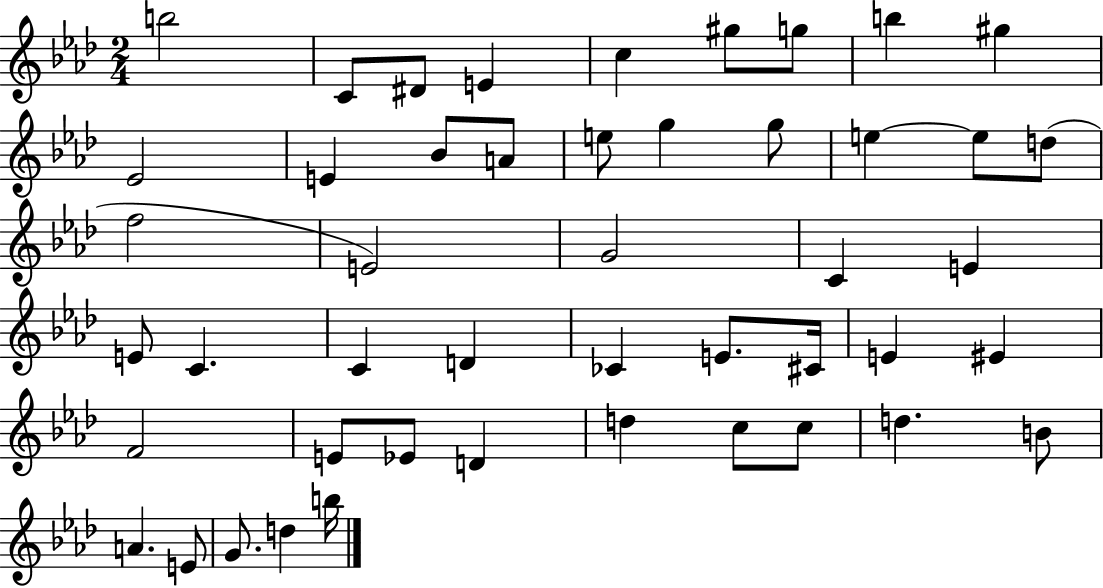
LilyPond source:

{
  \clef treble
  \numericTimeSignature
  \time 2/4
  \key aes \major
  b''2 | c'8 dis'8 e'4 | c''4 gis''8 g''8 | b''4 gis''4 | \break ees'2 | e'4 bes'8 a'8 | e''8 g''4 g''8 | e''4~ e''8 d''8( | \break f''2 | e'2) | g'2 | c'4 e'4 | \break e'8 c'4. | c'4 d'4 | ces'4 e'8. cis'16 | e'4 eis'4 | \break f'2 | e'8 ees'8 d'4 | d''4 c''8 c''8 | d''4. b'8 | \break a'4. e'8 | g'8. d''4 b''16 | \bar "|."
}